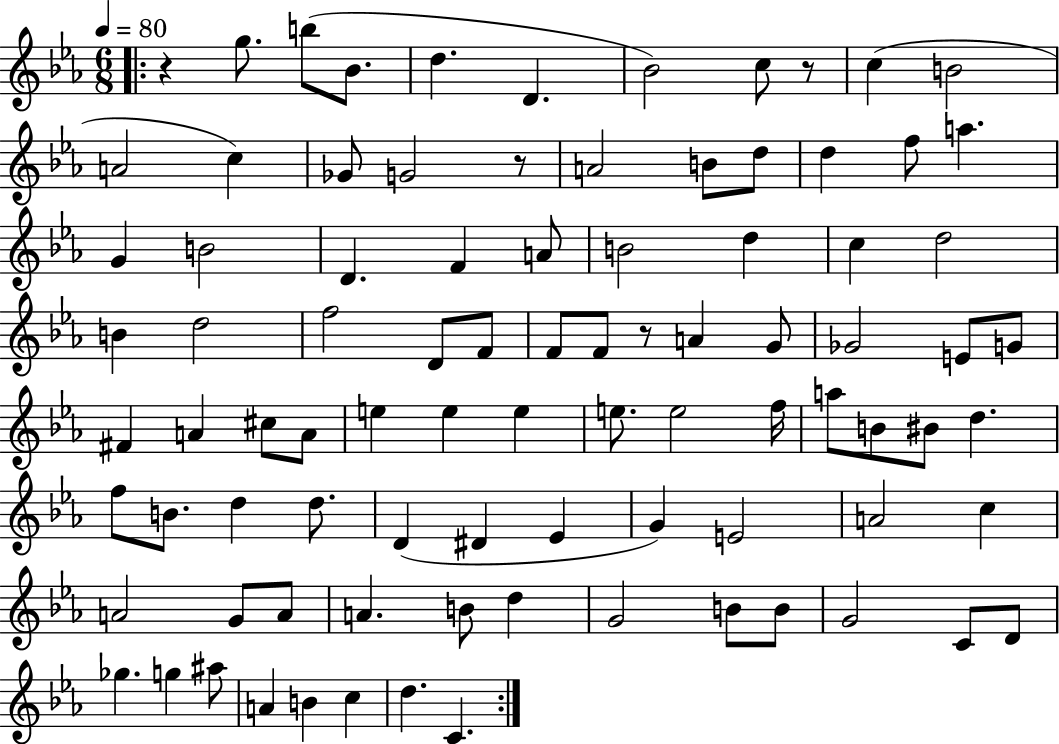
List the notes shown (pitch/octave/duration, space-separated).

R/q G5/e. B5/e Bb4/e. D5/q. D4/q. Bb4/h C5/e R/e C5/q B4/h A4/h C5/q Gb4/e G4/h R/e A4/h B4/e D5/e D5/q F5/e A5/q. G4/q B4/h D4/q. F4/q A4/e B4/h D5/q C5/q D5/h B4/q D5/h F5/h D4/e F4/e F4/e F4/e R/e A4/q G4/e Gb4/h E4/e G4/e F#4/q A4/q C#5/e A4/e E5/q E5/q E5/q E5/e. E5/h F5/s A5/e B4/e B#4/e D5/q. F5/e B4/e. D5/q D5/e. D4/q D#4/q Eb4/q G4/q E4/h A4/h C5/q A4/h G4/e A4/e A4/q. B4/e D5/q G4/h B4/e B4/e G4/h C4/e D4/e Gb5/q. G5/q A#5/e A4/q B4/q C5/q D5/q. C4/q.